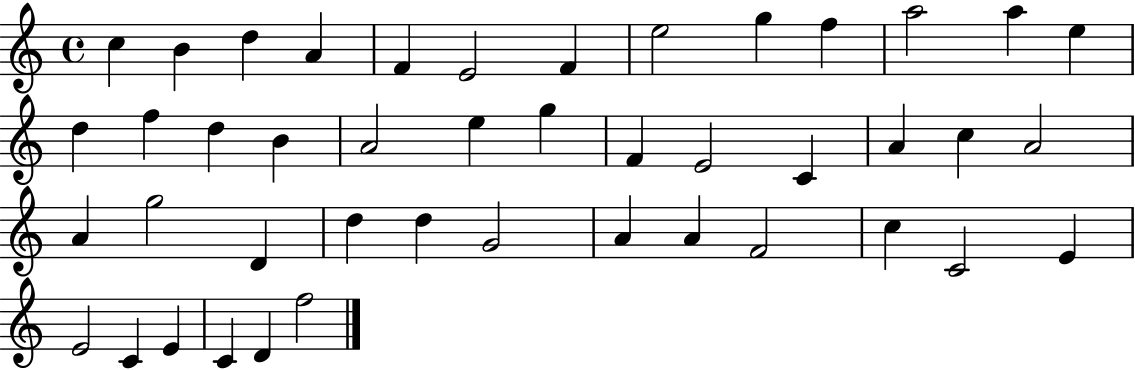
C5/q B4/q D5/q A4/q F4/q E4/h F4/q E5/h G5/q F5/q A5/h A5/q E5/q D5/q F5/q D5/q B4/q A4/h E5/q G5/q F4/q E4/h C4/q A4/q C5/q A4/h A4/q G5/h D4/q D5/q D5/q G4/h A4/q A4/q F4/h C5/q C4/h E4/q E4/h C4/q E4/q C4/q D4/q F5/h